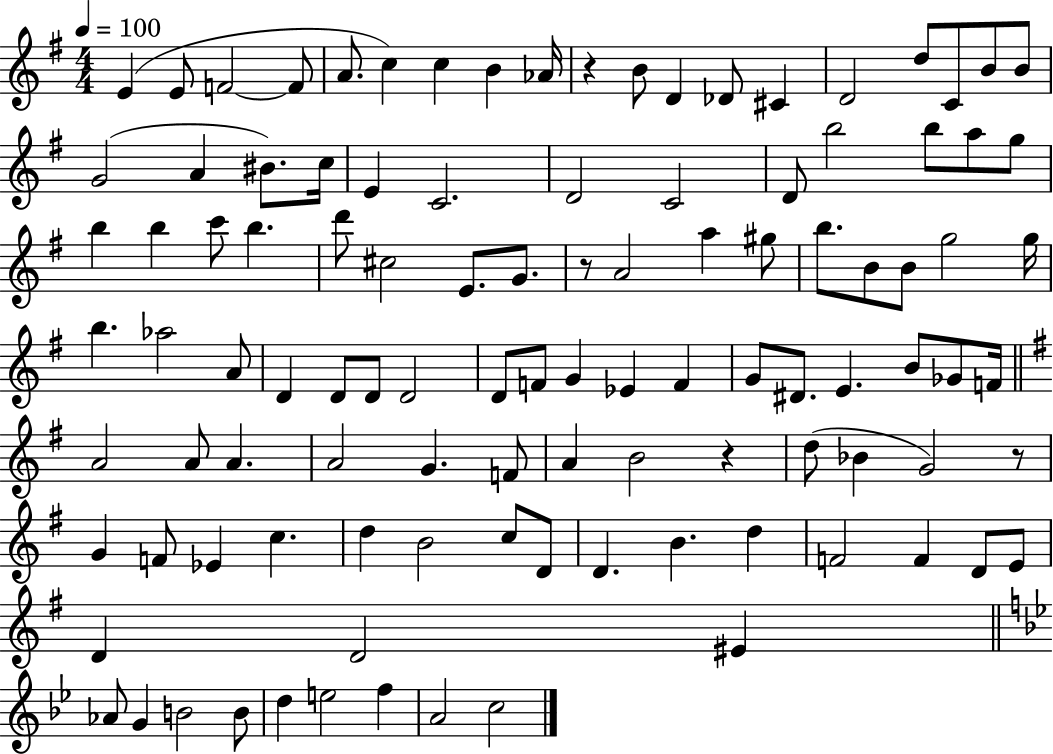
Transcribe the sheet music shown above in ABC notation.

X:1
T:
M:4/4
L:1/8
Q:1/4=100
K:G
(E2 E =F4- =F | A3/2 c2) c2 B2 _A/2 | z2 B D2 _D ^C2 | D4 d C B B |
(G4 A2 ^B3/2) c/2 | E2 C6 | D4 C4 | D b4 b a g |
b2 b2 c' b3 | d' ^c4 E3/2 G3/2 | z A4 a2 ^g | b3/2 B B g4 g/2 |
b3 _a4 =A | D2 D D D4 | D =F G2 _E2 =F2 | G ^D3/2 E3 B _G =F/2 ||
K:G
A4 A A3 | A4 G3 =F | A2 B4 z2 | (d _B2 G4) z |
G2 =F _E2 c3 | d2 B4 c D | D3 B3 d2 | =F4 =F2 D E |
D2 D4 ^E2 ||
K:Gm
_A G2 =B4 =B | d2 =e4 f2 | A4 c4 |]